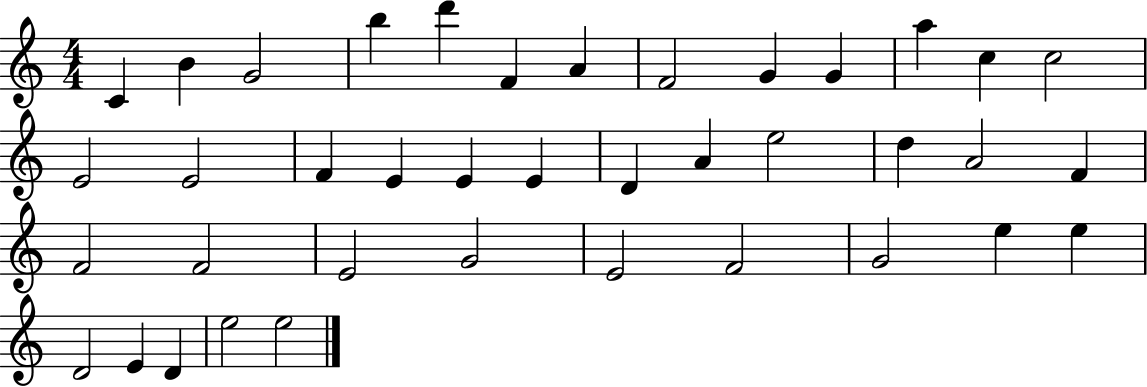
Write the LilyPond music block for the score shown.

{
  \clef treble
  \numericTimeSignature
  \time 4/4
  \key c \major
  c'4 b'4 g'2 | b''4 d'''4 f'4 a'4 | f'2 g'4 g'4 | a''4 c''4 c''2 | \break e'2 e'2 | f'4 e'4 e'4 e'4 | d'4 a'4 e''2 | d''4 a'2 f'4 | \break f'2 f'2 | e'2 g'2 | e'2 f'2 | g'2 e''4 e''4 | \break d'2 e'4 d'4 | e''2 e''2 | \bar "|."
}